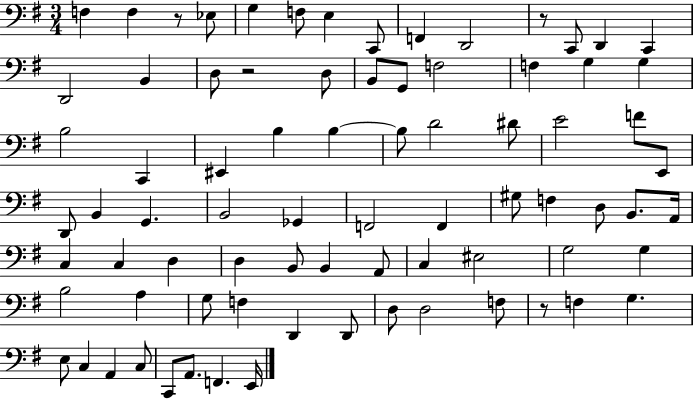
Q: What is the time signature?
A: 3/4